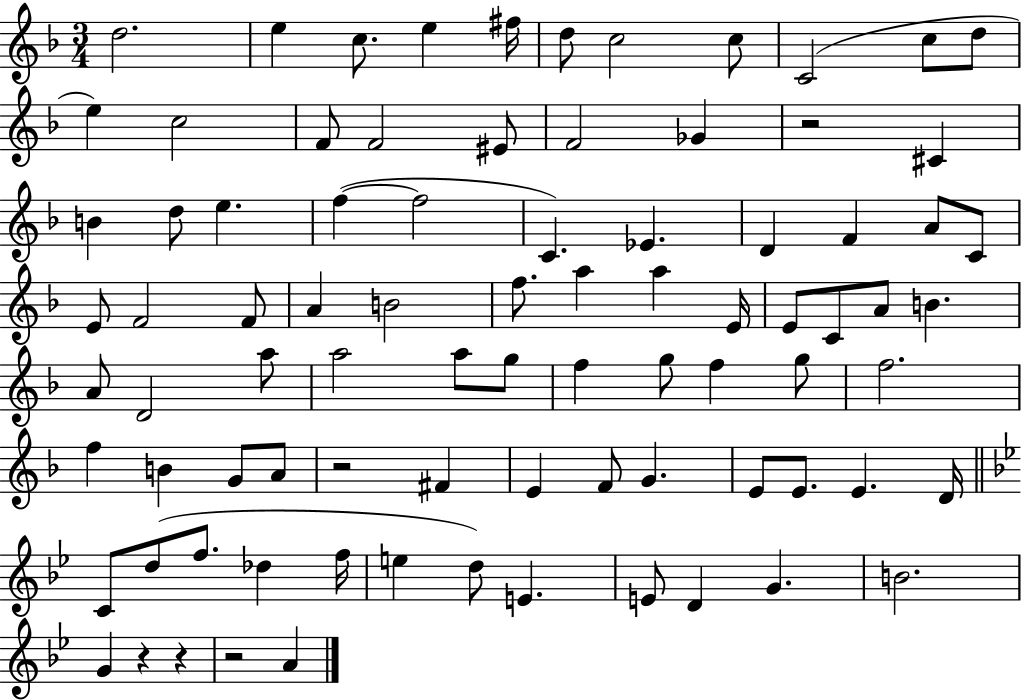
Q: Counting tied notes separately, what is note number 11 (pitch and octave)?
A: D5